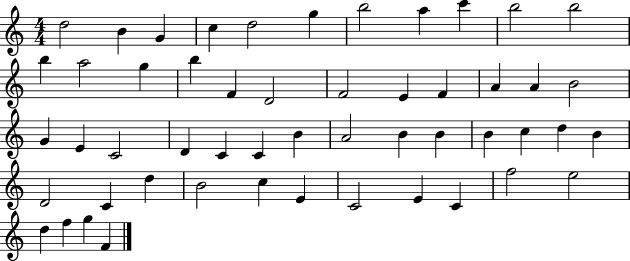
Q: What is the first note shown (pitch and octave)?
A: D5